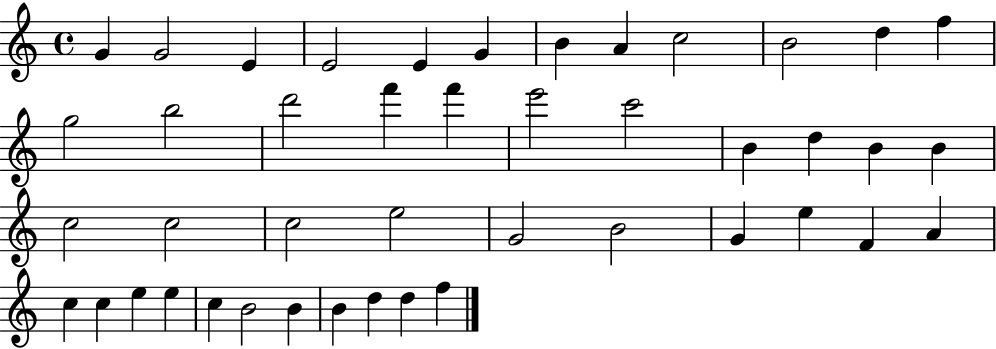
G4/q G4/h E4/q E4/h E4/q G4/q B4/q A4/q C5/h B4/h D5/q F5/q G5/h B5/h D6/h F6/q F6/q E6/h C6/h B4/q D5/q B4/q B4/q C5/h C5/h C5/h E5/h G4/h B4/h G4/q E5/q F4/q A4/q C5/q C5/q E5/q E5/q C5/q B4/h B4/q B4/q D5/q D5/q F5/q